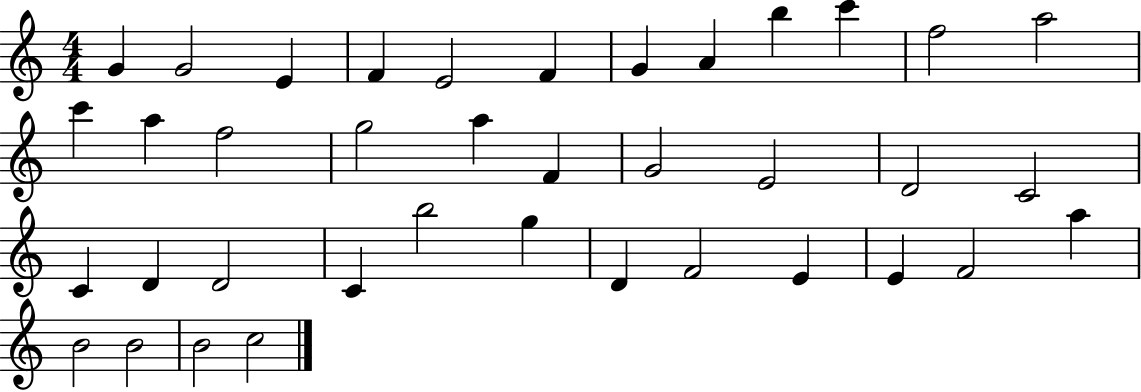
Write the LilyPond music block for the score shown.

{
  \clef treble
  \numericTimeSignature
  \time 4/4
  \key c \major
  g'4 g'2 e'4 | f'4 e'2 f'4 | g'4 a'4 b''4 c'''4 | f''2 a''2 | \break c'''4 a''4 f''2 | g''2 a''4 f'4 | g'2 e'2 | d'2 c'2 | \break c'4 d'4 d'2 | c'4 b''2 g''4 | d'4 f'2 e'4 | e'4 f'2 a''4 | \break b'2 b'2 | b'2 c''2 | \bar "|."
}